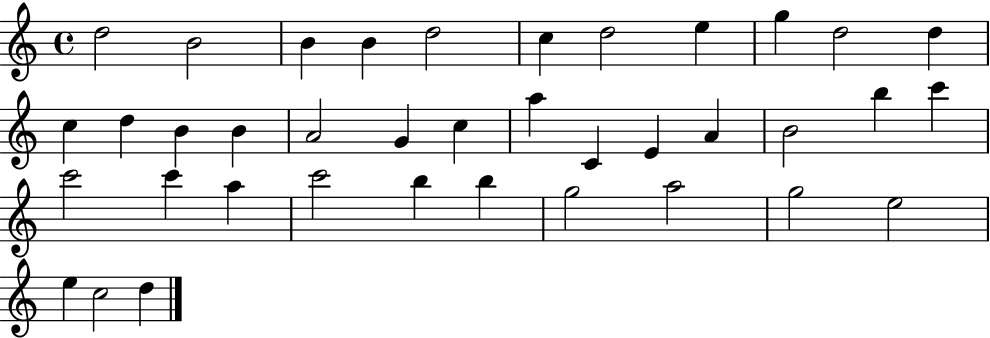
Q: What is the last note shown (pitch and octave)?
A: D5